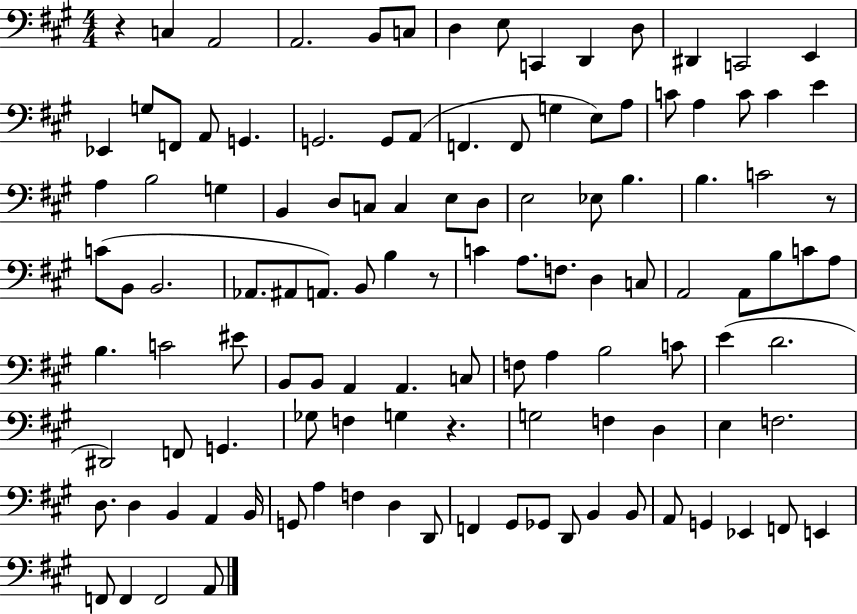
{
  \clef bass
  \numericTimeSignature
  \time 4/4
  \key a \major
  r4 c4 a,2 | a,2. b,8 c8 | d4 e8 c,4 d,4 d8 | dis,4 c,2 e,4 | \break ees,4 g8 f,8 a,8 g,4. | g,2. g,8 a,8( | f,4. f,8 g4 e8) a8 | c'8 a4 c'8 c'4 e'4 | \break a4 b2 g4 | b,4 d8 c8 c4 e8 d8 | e2 ees8 b4. | b4. c'2 r8 | \break c'8( b,8 b,2. | aes,8. ais,8 a,8.) b,8 b4 r8 | c'4 a8. f8. d4 c8 | a,2 a,8 b8 c'8 a8 | \break b4. c'2 eis'8 | b,8 b,8 a,4 a,4. c8 | f8 a4 b2 c'8 | e'4( d'2. | \break dis,2) f,8 g,4. | ges8 f4 g4 r4. | g2 f4 d4 | e4 f2. | \break d8. d4 b,4 a,4 b,16 | g,8 a4 f4 d4 d,8 | f,4 gis,8 ges,8 d,8 b,4 b,8 | a,8 g,4 ees,4 f,8 e,4 | \break f,8 f,4 f,2 a,8 | \bar "|."
}